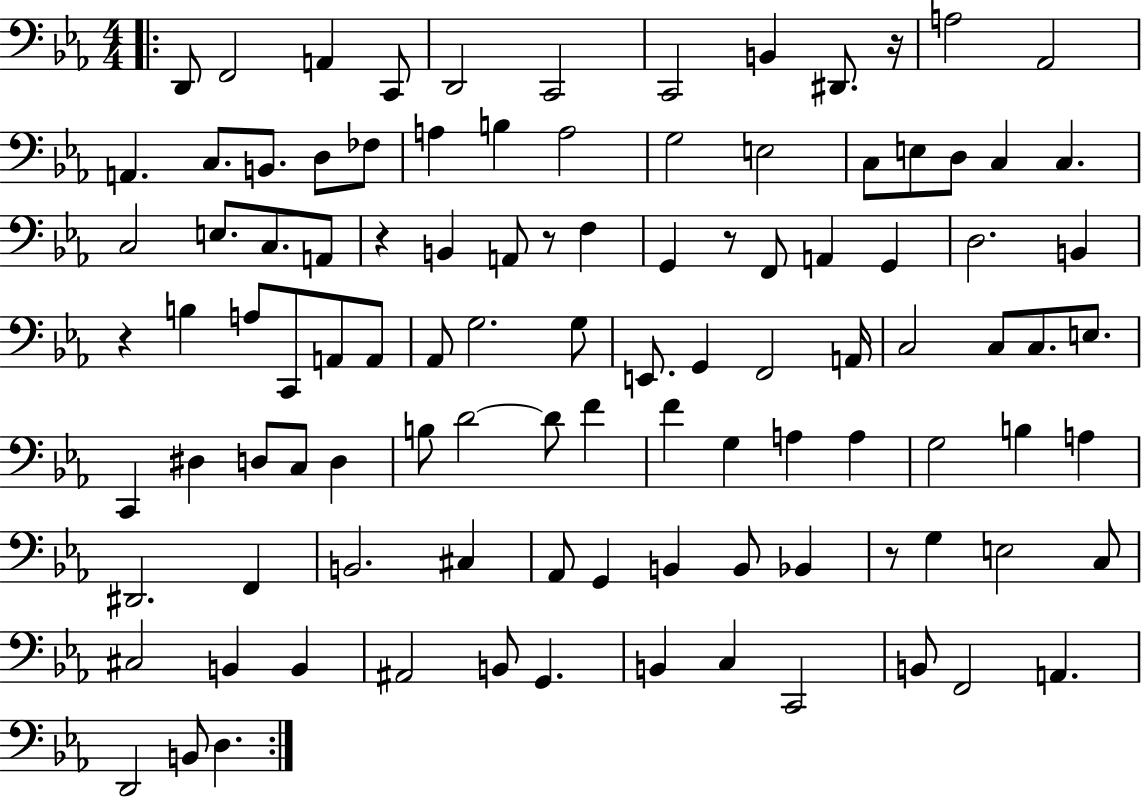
X:1
T:
M:4/4
L:1/8
K:Eb clef=bass
|: D,, F,,4 =A,,2 C,, | D,,4 C,,4 | C,,4 =B,,2 ^D,,3/2 z/2 | =A,4 _A,,4 |
=A,,3 C,3/2 =B,,3/2 D, _F, | =A,2 =B,2 =A,4 | G,4 =E,4 | C, =E, D, C,2 C,3 |
C,4 =E,3/2 C,3/2 =A,, | z2 =B,,2 =A,, z F,2 | G,,2 z F,, =A,,2 G,,2 | D,6 =B,,2 |
z2 =B,2 =A, C,, =A,, =A,, | A,, G,6 G, | =E,,3/2 G,,2 F,,4 =A,,/2 | C,4 C, C,3/2 =E,3/2 |
C,,2 ^D,2 =D, C, =D,2 | =B, D4- D F2 | F2 G,2 =A,2 =A,2 | G,4 =B,2 =A,2 |
^D,,6 F,,2 | =B,,6 ^C,2 | A,, G,,2 =B,,2 =B,, _B,,2 | z G,2 =E,4 C, |
^C,4 =B,,2 =B,,2 | ^A,,4 =B,, G,,3 | =B,,2 C,2 C,,4 | =B,, F,,4 =A,,3 |
D,,4 =B,, D,3 :|